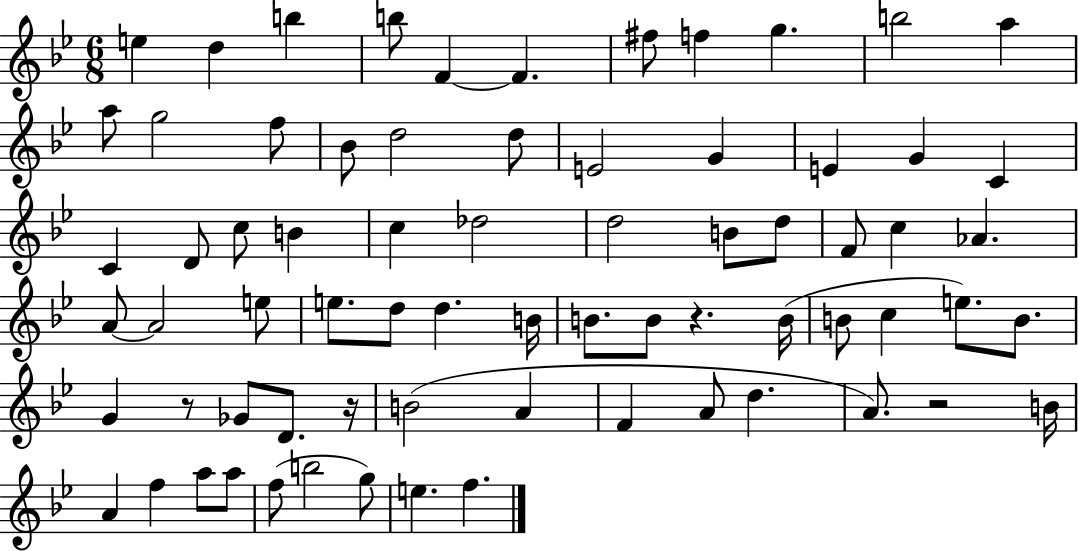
E5/q D5/q B5/q B5/e F4/q F4/q. F#5/e F5/q G5/q. B5/h A5/q A5/e G5/h F5/e Bb4/e D5/h D5/e E4/h G4/q E4/q G4/q C4/q C4/q D4/e C5/e B4/q C5/q Db5/h D5/h B4/e D5/e F4/e C5/q Ab4/q. A4/e A4/h E5/e E5/e. D5/e D5/q. B4/s B4/e. B4/e R/q. B4/s B4/e C5/q E5/e. B4/e. G4/q R/e Gb4/e D4/e. R/s B4/h A4/q F4/q A4/e D5/q. A4/e. R/h B4/s A4/q F5/q A5/e A5/e F5/e B5/h G5/e E5/q. F5/q.